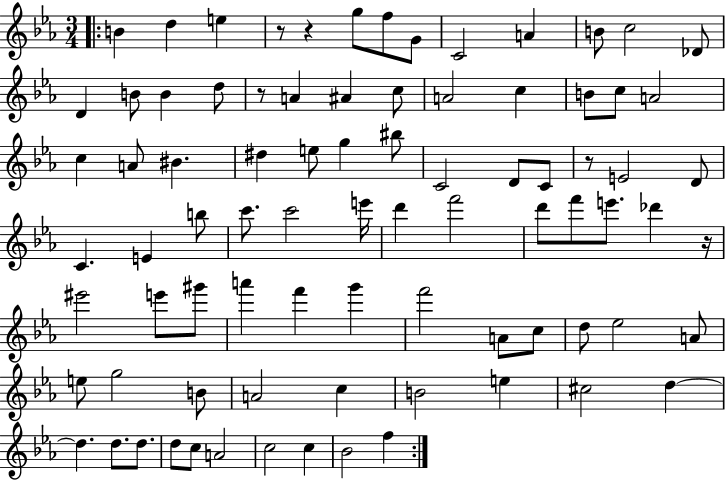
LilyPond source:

{
  \clef treble
  \numericTimeSignature
  \time 3/4
  \key ees \major
  \repeat volta 2 { \bar ".|:" b'4 d''4 e''4 | r8 r4 g''8 f''8 g'8 | c'2 a'4 | b'8 c''2 des'8 | \break d'4 b'8 b'4 d''8 | r8 a'4 ais'4 c''8 | a'2 c''4 | b'8 c''8 a'2 | \break c''4 a'8 bis'4. | dis''4 e''8 g''4 bis''8 | c'2 d'8 c'8 | r8 e'2 d'8 | \break c'4. e'4 b''8 | c'''8. c'''2 e'''16 | d'''4 f'''2 | d'''8 f'''8 e'''8. des'''4 r16 | \break eis'''2 e'''8 gis'''8 | a'''4 f'''4 g'''4 | f'''2 a'8 c''8 | d''8 ees''2 a'8 | \break e''8 g''2 b'8 | a'2 c''4 | b'2 e''4 | cis''2 d''4~ | \break d''4. d''8. d''8. | d''8 c''8 a'2 | c''2 c''4 | bes'2 f''4 | \break }
}